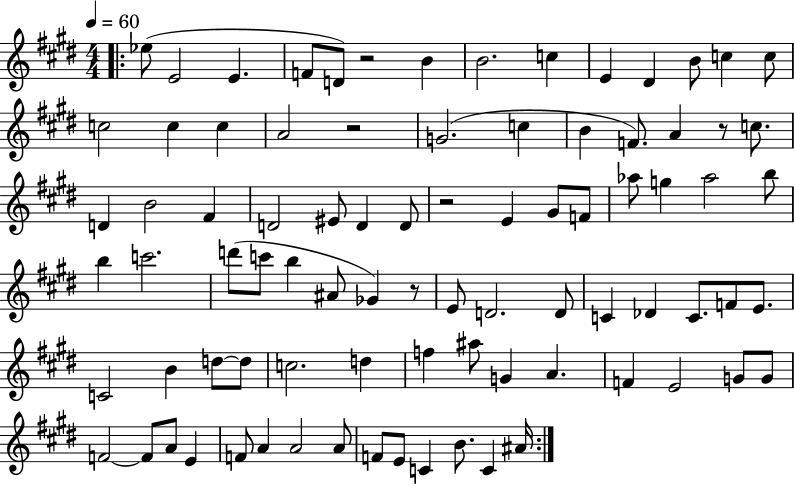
X:1
T:
M:4/4
L:1/8
Q:1/4=60
K:E
|: (_e =E4 =E3 | =F =D) z4 B2 | B6 =c2 | E2 D2 B =c2 =c |
=c4 =c2 =c2 | A4 z4 | (=G6 =c2 | B2 =F3/2) A2 z =c3/2 |
=D2 B4 F2 | =D4 ^E =D2 =D | z4 E2 G =F | _a =g2 _a4 b |
b2 =c'6 | (=d' =c' b2 ^A _G2) z | E =D6 =D | =C2 _D2 =C3/2 =F E3/2 |
=C4 B2 =d- =d | =c6 =d2 | =f2 ^a =G2 =A3 | =F2 E4 =G =G |
=F4- =F A E2 | =F A2 A4 A | =F E =C2 B3/2 =C2 ^A/2 :|